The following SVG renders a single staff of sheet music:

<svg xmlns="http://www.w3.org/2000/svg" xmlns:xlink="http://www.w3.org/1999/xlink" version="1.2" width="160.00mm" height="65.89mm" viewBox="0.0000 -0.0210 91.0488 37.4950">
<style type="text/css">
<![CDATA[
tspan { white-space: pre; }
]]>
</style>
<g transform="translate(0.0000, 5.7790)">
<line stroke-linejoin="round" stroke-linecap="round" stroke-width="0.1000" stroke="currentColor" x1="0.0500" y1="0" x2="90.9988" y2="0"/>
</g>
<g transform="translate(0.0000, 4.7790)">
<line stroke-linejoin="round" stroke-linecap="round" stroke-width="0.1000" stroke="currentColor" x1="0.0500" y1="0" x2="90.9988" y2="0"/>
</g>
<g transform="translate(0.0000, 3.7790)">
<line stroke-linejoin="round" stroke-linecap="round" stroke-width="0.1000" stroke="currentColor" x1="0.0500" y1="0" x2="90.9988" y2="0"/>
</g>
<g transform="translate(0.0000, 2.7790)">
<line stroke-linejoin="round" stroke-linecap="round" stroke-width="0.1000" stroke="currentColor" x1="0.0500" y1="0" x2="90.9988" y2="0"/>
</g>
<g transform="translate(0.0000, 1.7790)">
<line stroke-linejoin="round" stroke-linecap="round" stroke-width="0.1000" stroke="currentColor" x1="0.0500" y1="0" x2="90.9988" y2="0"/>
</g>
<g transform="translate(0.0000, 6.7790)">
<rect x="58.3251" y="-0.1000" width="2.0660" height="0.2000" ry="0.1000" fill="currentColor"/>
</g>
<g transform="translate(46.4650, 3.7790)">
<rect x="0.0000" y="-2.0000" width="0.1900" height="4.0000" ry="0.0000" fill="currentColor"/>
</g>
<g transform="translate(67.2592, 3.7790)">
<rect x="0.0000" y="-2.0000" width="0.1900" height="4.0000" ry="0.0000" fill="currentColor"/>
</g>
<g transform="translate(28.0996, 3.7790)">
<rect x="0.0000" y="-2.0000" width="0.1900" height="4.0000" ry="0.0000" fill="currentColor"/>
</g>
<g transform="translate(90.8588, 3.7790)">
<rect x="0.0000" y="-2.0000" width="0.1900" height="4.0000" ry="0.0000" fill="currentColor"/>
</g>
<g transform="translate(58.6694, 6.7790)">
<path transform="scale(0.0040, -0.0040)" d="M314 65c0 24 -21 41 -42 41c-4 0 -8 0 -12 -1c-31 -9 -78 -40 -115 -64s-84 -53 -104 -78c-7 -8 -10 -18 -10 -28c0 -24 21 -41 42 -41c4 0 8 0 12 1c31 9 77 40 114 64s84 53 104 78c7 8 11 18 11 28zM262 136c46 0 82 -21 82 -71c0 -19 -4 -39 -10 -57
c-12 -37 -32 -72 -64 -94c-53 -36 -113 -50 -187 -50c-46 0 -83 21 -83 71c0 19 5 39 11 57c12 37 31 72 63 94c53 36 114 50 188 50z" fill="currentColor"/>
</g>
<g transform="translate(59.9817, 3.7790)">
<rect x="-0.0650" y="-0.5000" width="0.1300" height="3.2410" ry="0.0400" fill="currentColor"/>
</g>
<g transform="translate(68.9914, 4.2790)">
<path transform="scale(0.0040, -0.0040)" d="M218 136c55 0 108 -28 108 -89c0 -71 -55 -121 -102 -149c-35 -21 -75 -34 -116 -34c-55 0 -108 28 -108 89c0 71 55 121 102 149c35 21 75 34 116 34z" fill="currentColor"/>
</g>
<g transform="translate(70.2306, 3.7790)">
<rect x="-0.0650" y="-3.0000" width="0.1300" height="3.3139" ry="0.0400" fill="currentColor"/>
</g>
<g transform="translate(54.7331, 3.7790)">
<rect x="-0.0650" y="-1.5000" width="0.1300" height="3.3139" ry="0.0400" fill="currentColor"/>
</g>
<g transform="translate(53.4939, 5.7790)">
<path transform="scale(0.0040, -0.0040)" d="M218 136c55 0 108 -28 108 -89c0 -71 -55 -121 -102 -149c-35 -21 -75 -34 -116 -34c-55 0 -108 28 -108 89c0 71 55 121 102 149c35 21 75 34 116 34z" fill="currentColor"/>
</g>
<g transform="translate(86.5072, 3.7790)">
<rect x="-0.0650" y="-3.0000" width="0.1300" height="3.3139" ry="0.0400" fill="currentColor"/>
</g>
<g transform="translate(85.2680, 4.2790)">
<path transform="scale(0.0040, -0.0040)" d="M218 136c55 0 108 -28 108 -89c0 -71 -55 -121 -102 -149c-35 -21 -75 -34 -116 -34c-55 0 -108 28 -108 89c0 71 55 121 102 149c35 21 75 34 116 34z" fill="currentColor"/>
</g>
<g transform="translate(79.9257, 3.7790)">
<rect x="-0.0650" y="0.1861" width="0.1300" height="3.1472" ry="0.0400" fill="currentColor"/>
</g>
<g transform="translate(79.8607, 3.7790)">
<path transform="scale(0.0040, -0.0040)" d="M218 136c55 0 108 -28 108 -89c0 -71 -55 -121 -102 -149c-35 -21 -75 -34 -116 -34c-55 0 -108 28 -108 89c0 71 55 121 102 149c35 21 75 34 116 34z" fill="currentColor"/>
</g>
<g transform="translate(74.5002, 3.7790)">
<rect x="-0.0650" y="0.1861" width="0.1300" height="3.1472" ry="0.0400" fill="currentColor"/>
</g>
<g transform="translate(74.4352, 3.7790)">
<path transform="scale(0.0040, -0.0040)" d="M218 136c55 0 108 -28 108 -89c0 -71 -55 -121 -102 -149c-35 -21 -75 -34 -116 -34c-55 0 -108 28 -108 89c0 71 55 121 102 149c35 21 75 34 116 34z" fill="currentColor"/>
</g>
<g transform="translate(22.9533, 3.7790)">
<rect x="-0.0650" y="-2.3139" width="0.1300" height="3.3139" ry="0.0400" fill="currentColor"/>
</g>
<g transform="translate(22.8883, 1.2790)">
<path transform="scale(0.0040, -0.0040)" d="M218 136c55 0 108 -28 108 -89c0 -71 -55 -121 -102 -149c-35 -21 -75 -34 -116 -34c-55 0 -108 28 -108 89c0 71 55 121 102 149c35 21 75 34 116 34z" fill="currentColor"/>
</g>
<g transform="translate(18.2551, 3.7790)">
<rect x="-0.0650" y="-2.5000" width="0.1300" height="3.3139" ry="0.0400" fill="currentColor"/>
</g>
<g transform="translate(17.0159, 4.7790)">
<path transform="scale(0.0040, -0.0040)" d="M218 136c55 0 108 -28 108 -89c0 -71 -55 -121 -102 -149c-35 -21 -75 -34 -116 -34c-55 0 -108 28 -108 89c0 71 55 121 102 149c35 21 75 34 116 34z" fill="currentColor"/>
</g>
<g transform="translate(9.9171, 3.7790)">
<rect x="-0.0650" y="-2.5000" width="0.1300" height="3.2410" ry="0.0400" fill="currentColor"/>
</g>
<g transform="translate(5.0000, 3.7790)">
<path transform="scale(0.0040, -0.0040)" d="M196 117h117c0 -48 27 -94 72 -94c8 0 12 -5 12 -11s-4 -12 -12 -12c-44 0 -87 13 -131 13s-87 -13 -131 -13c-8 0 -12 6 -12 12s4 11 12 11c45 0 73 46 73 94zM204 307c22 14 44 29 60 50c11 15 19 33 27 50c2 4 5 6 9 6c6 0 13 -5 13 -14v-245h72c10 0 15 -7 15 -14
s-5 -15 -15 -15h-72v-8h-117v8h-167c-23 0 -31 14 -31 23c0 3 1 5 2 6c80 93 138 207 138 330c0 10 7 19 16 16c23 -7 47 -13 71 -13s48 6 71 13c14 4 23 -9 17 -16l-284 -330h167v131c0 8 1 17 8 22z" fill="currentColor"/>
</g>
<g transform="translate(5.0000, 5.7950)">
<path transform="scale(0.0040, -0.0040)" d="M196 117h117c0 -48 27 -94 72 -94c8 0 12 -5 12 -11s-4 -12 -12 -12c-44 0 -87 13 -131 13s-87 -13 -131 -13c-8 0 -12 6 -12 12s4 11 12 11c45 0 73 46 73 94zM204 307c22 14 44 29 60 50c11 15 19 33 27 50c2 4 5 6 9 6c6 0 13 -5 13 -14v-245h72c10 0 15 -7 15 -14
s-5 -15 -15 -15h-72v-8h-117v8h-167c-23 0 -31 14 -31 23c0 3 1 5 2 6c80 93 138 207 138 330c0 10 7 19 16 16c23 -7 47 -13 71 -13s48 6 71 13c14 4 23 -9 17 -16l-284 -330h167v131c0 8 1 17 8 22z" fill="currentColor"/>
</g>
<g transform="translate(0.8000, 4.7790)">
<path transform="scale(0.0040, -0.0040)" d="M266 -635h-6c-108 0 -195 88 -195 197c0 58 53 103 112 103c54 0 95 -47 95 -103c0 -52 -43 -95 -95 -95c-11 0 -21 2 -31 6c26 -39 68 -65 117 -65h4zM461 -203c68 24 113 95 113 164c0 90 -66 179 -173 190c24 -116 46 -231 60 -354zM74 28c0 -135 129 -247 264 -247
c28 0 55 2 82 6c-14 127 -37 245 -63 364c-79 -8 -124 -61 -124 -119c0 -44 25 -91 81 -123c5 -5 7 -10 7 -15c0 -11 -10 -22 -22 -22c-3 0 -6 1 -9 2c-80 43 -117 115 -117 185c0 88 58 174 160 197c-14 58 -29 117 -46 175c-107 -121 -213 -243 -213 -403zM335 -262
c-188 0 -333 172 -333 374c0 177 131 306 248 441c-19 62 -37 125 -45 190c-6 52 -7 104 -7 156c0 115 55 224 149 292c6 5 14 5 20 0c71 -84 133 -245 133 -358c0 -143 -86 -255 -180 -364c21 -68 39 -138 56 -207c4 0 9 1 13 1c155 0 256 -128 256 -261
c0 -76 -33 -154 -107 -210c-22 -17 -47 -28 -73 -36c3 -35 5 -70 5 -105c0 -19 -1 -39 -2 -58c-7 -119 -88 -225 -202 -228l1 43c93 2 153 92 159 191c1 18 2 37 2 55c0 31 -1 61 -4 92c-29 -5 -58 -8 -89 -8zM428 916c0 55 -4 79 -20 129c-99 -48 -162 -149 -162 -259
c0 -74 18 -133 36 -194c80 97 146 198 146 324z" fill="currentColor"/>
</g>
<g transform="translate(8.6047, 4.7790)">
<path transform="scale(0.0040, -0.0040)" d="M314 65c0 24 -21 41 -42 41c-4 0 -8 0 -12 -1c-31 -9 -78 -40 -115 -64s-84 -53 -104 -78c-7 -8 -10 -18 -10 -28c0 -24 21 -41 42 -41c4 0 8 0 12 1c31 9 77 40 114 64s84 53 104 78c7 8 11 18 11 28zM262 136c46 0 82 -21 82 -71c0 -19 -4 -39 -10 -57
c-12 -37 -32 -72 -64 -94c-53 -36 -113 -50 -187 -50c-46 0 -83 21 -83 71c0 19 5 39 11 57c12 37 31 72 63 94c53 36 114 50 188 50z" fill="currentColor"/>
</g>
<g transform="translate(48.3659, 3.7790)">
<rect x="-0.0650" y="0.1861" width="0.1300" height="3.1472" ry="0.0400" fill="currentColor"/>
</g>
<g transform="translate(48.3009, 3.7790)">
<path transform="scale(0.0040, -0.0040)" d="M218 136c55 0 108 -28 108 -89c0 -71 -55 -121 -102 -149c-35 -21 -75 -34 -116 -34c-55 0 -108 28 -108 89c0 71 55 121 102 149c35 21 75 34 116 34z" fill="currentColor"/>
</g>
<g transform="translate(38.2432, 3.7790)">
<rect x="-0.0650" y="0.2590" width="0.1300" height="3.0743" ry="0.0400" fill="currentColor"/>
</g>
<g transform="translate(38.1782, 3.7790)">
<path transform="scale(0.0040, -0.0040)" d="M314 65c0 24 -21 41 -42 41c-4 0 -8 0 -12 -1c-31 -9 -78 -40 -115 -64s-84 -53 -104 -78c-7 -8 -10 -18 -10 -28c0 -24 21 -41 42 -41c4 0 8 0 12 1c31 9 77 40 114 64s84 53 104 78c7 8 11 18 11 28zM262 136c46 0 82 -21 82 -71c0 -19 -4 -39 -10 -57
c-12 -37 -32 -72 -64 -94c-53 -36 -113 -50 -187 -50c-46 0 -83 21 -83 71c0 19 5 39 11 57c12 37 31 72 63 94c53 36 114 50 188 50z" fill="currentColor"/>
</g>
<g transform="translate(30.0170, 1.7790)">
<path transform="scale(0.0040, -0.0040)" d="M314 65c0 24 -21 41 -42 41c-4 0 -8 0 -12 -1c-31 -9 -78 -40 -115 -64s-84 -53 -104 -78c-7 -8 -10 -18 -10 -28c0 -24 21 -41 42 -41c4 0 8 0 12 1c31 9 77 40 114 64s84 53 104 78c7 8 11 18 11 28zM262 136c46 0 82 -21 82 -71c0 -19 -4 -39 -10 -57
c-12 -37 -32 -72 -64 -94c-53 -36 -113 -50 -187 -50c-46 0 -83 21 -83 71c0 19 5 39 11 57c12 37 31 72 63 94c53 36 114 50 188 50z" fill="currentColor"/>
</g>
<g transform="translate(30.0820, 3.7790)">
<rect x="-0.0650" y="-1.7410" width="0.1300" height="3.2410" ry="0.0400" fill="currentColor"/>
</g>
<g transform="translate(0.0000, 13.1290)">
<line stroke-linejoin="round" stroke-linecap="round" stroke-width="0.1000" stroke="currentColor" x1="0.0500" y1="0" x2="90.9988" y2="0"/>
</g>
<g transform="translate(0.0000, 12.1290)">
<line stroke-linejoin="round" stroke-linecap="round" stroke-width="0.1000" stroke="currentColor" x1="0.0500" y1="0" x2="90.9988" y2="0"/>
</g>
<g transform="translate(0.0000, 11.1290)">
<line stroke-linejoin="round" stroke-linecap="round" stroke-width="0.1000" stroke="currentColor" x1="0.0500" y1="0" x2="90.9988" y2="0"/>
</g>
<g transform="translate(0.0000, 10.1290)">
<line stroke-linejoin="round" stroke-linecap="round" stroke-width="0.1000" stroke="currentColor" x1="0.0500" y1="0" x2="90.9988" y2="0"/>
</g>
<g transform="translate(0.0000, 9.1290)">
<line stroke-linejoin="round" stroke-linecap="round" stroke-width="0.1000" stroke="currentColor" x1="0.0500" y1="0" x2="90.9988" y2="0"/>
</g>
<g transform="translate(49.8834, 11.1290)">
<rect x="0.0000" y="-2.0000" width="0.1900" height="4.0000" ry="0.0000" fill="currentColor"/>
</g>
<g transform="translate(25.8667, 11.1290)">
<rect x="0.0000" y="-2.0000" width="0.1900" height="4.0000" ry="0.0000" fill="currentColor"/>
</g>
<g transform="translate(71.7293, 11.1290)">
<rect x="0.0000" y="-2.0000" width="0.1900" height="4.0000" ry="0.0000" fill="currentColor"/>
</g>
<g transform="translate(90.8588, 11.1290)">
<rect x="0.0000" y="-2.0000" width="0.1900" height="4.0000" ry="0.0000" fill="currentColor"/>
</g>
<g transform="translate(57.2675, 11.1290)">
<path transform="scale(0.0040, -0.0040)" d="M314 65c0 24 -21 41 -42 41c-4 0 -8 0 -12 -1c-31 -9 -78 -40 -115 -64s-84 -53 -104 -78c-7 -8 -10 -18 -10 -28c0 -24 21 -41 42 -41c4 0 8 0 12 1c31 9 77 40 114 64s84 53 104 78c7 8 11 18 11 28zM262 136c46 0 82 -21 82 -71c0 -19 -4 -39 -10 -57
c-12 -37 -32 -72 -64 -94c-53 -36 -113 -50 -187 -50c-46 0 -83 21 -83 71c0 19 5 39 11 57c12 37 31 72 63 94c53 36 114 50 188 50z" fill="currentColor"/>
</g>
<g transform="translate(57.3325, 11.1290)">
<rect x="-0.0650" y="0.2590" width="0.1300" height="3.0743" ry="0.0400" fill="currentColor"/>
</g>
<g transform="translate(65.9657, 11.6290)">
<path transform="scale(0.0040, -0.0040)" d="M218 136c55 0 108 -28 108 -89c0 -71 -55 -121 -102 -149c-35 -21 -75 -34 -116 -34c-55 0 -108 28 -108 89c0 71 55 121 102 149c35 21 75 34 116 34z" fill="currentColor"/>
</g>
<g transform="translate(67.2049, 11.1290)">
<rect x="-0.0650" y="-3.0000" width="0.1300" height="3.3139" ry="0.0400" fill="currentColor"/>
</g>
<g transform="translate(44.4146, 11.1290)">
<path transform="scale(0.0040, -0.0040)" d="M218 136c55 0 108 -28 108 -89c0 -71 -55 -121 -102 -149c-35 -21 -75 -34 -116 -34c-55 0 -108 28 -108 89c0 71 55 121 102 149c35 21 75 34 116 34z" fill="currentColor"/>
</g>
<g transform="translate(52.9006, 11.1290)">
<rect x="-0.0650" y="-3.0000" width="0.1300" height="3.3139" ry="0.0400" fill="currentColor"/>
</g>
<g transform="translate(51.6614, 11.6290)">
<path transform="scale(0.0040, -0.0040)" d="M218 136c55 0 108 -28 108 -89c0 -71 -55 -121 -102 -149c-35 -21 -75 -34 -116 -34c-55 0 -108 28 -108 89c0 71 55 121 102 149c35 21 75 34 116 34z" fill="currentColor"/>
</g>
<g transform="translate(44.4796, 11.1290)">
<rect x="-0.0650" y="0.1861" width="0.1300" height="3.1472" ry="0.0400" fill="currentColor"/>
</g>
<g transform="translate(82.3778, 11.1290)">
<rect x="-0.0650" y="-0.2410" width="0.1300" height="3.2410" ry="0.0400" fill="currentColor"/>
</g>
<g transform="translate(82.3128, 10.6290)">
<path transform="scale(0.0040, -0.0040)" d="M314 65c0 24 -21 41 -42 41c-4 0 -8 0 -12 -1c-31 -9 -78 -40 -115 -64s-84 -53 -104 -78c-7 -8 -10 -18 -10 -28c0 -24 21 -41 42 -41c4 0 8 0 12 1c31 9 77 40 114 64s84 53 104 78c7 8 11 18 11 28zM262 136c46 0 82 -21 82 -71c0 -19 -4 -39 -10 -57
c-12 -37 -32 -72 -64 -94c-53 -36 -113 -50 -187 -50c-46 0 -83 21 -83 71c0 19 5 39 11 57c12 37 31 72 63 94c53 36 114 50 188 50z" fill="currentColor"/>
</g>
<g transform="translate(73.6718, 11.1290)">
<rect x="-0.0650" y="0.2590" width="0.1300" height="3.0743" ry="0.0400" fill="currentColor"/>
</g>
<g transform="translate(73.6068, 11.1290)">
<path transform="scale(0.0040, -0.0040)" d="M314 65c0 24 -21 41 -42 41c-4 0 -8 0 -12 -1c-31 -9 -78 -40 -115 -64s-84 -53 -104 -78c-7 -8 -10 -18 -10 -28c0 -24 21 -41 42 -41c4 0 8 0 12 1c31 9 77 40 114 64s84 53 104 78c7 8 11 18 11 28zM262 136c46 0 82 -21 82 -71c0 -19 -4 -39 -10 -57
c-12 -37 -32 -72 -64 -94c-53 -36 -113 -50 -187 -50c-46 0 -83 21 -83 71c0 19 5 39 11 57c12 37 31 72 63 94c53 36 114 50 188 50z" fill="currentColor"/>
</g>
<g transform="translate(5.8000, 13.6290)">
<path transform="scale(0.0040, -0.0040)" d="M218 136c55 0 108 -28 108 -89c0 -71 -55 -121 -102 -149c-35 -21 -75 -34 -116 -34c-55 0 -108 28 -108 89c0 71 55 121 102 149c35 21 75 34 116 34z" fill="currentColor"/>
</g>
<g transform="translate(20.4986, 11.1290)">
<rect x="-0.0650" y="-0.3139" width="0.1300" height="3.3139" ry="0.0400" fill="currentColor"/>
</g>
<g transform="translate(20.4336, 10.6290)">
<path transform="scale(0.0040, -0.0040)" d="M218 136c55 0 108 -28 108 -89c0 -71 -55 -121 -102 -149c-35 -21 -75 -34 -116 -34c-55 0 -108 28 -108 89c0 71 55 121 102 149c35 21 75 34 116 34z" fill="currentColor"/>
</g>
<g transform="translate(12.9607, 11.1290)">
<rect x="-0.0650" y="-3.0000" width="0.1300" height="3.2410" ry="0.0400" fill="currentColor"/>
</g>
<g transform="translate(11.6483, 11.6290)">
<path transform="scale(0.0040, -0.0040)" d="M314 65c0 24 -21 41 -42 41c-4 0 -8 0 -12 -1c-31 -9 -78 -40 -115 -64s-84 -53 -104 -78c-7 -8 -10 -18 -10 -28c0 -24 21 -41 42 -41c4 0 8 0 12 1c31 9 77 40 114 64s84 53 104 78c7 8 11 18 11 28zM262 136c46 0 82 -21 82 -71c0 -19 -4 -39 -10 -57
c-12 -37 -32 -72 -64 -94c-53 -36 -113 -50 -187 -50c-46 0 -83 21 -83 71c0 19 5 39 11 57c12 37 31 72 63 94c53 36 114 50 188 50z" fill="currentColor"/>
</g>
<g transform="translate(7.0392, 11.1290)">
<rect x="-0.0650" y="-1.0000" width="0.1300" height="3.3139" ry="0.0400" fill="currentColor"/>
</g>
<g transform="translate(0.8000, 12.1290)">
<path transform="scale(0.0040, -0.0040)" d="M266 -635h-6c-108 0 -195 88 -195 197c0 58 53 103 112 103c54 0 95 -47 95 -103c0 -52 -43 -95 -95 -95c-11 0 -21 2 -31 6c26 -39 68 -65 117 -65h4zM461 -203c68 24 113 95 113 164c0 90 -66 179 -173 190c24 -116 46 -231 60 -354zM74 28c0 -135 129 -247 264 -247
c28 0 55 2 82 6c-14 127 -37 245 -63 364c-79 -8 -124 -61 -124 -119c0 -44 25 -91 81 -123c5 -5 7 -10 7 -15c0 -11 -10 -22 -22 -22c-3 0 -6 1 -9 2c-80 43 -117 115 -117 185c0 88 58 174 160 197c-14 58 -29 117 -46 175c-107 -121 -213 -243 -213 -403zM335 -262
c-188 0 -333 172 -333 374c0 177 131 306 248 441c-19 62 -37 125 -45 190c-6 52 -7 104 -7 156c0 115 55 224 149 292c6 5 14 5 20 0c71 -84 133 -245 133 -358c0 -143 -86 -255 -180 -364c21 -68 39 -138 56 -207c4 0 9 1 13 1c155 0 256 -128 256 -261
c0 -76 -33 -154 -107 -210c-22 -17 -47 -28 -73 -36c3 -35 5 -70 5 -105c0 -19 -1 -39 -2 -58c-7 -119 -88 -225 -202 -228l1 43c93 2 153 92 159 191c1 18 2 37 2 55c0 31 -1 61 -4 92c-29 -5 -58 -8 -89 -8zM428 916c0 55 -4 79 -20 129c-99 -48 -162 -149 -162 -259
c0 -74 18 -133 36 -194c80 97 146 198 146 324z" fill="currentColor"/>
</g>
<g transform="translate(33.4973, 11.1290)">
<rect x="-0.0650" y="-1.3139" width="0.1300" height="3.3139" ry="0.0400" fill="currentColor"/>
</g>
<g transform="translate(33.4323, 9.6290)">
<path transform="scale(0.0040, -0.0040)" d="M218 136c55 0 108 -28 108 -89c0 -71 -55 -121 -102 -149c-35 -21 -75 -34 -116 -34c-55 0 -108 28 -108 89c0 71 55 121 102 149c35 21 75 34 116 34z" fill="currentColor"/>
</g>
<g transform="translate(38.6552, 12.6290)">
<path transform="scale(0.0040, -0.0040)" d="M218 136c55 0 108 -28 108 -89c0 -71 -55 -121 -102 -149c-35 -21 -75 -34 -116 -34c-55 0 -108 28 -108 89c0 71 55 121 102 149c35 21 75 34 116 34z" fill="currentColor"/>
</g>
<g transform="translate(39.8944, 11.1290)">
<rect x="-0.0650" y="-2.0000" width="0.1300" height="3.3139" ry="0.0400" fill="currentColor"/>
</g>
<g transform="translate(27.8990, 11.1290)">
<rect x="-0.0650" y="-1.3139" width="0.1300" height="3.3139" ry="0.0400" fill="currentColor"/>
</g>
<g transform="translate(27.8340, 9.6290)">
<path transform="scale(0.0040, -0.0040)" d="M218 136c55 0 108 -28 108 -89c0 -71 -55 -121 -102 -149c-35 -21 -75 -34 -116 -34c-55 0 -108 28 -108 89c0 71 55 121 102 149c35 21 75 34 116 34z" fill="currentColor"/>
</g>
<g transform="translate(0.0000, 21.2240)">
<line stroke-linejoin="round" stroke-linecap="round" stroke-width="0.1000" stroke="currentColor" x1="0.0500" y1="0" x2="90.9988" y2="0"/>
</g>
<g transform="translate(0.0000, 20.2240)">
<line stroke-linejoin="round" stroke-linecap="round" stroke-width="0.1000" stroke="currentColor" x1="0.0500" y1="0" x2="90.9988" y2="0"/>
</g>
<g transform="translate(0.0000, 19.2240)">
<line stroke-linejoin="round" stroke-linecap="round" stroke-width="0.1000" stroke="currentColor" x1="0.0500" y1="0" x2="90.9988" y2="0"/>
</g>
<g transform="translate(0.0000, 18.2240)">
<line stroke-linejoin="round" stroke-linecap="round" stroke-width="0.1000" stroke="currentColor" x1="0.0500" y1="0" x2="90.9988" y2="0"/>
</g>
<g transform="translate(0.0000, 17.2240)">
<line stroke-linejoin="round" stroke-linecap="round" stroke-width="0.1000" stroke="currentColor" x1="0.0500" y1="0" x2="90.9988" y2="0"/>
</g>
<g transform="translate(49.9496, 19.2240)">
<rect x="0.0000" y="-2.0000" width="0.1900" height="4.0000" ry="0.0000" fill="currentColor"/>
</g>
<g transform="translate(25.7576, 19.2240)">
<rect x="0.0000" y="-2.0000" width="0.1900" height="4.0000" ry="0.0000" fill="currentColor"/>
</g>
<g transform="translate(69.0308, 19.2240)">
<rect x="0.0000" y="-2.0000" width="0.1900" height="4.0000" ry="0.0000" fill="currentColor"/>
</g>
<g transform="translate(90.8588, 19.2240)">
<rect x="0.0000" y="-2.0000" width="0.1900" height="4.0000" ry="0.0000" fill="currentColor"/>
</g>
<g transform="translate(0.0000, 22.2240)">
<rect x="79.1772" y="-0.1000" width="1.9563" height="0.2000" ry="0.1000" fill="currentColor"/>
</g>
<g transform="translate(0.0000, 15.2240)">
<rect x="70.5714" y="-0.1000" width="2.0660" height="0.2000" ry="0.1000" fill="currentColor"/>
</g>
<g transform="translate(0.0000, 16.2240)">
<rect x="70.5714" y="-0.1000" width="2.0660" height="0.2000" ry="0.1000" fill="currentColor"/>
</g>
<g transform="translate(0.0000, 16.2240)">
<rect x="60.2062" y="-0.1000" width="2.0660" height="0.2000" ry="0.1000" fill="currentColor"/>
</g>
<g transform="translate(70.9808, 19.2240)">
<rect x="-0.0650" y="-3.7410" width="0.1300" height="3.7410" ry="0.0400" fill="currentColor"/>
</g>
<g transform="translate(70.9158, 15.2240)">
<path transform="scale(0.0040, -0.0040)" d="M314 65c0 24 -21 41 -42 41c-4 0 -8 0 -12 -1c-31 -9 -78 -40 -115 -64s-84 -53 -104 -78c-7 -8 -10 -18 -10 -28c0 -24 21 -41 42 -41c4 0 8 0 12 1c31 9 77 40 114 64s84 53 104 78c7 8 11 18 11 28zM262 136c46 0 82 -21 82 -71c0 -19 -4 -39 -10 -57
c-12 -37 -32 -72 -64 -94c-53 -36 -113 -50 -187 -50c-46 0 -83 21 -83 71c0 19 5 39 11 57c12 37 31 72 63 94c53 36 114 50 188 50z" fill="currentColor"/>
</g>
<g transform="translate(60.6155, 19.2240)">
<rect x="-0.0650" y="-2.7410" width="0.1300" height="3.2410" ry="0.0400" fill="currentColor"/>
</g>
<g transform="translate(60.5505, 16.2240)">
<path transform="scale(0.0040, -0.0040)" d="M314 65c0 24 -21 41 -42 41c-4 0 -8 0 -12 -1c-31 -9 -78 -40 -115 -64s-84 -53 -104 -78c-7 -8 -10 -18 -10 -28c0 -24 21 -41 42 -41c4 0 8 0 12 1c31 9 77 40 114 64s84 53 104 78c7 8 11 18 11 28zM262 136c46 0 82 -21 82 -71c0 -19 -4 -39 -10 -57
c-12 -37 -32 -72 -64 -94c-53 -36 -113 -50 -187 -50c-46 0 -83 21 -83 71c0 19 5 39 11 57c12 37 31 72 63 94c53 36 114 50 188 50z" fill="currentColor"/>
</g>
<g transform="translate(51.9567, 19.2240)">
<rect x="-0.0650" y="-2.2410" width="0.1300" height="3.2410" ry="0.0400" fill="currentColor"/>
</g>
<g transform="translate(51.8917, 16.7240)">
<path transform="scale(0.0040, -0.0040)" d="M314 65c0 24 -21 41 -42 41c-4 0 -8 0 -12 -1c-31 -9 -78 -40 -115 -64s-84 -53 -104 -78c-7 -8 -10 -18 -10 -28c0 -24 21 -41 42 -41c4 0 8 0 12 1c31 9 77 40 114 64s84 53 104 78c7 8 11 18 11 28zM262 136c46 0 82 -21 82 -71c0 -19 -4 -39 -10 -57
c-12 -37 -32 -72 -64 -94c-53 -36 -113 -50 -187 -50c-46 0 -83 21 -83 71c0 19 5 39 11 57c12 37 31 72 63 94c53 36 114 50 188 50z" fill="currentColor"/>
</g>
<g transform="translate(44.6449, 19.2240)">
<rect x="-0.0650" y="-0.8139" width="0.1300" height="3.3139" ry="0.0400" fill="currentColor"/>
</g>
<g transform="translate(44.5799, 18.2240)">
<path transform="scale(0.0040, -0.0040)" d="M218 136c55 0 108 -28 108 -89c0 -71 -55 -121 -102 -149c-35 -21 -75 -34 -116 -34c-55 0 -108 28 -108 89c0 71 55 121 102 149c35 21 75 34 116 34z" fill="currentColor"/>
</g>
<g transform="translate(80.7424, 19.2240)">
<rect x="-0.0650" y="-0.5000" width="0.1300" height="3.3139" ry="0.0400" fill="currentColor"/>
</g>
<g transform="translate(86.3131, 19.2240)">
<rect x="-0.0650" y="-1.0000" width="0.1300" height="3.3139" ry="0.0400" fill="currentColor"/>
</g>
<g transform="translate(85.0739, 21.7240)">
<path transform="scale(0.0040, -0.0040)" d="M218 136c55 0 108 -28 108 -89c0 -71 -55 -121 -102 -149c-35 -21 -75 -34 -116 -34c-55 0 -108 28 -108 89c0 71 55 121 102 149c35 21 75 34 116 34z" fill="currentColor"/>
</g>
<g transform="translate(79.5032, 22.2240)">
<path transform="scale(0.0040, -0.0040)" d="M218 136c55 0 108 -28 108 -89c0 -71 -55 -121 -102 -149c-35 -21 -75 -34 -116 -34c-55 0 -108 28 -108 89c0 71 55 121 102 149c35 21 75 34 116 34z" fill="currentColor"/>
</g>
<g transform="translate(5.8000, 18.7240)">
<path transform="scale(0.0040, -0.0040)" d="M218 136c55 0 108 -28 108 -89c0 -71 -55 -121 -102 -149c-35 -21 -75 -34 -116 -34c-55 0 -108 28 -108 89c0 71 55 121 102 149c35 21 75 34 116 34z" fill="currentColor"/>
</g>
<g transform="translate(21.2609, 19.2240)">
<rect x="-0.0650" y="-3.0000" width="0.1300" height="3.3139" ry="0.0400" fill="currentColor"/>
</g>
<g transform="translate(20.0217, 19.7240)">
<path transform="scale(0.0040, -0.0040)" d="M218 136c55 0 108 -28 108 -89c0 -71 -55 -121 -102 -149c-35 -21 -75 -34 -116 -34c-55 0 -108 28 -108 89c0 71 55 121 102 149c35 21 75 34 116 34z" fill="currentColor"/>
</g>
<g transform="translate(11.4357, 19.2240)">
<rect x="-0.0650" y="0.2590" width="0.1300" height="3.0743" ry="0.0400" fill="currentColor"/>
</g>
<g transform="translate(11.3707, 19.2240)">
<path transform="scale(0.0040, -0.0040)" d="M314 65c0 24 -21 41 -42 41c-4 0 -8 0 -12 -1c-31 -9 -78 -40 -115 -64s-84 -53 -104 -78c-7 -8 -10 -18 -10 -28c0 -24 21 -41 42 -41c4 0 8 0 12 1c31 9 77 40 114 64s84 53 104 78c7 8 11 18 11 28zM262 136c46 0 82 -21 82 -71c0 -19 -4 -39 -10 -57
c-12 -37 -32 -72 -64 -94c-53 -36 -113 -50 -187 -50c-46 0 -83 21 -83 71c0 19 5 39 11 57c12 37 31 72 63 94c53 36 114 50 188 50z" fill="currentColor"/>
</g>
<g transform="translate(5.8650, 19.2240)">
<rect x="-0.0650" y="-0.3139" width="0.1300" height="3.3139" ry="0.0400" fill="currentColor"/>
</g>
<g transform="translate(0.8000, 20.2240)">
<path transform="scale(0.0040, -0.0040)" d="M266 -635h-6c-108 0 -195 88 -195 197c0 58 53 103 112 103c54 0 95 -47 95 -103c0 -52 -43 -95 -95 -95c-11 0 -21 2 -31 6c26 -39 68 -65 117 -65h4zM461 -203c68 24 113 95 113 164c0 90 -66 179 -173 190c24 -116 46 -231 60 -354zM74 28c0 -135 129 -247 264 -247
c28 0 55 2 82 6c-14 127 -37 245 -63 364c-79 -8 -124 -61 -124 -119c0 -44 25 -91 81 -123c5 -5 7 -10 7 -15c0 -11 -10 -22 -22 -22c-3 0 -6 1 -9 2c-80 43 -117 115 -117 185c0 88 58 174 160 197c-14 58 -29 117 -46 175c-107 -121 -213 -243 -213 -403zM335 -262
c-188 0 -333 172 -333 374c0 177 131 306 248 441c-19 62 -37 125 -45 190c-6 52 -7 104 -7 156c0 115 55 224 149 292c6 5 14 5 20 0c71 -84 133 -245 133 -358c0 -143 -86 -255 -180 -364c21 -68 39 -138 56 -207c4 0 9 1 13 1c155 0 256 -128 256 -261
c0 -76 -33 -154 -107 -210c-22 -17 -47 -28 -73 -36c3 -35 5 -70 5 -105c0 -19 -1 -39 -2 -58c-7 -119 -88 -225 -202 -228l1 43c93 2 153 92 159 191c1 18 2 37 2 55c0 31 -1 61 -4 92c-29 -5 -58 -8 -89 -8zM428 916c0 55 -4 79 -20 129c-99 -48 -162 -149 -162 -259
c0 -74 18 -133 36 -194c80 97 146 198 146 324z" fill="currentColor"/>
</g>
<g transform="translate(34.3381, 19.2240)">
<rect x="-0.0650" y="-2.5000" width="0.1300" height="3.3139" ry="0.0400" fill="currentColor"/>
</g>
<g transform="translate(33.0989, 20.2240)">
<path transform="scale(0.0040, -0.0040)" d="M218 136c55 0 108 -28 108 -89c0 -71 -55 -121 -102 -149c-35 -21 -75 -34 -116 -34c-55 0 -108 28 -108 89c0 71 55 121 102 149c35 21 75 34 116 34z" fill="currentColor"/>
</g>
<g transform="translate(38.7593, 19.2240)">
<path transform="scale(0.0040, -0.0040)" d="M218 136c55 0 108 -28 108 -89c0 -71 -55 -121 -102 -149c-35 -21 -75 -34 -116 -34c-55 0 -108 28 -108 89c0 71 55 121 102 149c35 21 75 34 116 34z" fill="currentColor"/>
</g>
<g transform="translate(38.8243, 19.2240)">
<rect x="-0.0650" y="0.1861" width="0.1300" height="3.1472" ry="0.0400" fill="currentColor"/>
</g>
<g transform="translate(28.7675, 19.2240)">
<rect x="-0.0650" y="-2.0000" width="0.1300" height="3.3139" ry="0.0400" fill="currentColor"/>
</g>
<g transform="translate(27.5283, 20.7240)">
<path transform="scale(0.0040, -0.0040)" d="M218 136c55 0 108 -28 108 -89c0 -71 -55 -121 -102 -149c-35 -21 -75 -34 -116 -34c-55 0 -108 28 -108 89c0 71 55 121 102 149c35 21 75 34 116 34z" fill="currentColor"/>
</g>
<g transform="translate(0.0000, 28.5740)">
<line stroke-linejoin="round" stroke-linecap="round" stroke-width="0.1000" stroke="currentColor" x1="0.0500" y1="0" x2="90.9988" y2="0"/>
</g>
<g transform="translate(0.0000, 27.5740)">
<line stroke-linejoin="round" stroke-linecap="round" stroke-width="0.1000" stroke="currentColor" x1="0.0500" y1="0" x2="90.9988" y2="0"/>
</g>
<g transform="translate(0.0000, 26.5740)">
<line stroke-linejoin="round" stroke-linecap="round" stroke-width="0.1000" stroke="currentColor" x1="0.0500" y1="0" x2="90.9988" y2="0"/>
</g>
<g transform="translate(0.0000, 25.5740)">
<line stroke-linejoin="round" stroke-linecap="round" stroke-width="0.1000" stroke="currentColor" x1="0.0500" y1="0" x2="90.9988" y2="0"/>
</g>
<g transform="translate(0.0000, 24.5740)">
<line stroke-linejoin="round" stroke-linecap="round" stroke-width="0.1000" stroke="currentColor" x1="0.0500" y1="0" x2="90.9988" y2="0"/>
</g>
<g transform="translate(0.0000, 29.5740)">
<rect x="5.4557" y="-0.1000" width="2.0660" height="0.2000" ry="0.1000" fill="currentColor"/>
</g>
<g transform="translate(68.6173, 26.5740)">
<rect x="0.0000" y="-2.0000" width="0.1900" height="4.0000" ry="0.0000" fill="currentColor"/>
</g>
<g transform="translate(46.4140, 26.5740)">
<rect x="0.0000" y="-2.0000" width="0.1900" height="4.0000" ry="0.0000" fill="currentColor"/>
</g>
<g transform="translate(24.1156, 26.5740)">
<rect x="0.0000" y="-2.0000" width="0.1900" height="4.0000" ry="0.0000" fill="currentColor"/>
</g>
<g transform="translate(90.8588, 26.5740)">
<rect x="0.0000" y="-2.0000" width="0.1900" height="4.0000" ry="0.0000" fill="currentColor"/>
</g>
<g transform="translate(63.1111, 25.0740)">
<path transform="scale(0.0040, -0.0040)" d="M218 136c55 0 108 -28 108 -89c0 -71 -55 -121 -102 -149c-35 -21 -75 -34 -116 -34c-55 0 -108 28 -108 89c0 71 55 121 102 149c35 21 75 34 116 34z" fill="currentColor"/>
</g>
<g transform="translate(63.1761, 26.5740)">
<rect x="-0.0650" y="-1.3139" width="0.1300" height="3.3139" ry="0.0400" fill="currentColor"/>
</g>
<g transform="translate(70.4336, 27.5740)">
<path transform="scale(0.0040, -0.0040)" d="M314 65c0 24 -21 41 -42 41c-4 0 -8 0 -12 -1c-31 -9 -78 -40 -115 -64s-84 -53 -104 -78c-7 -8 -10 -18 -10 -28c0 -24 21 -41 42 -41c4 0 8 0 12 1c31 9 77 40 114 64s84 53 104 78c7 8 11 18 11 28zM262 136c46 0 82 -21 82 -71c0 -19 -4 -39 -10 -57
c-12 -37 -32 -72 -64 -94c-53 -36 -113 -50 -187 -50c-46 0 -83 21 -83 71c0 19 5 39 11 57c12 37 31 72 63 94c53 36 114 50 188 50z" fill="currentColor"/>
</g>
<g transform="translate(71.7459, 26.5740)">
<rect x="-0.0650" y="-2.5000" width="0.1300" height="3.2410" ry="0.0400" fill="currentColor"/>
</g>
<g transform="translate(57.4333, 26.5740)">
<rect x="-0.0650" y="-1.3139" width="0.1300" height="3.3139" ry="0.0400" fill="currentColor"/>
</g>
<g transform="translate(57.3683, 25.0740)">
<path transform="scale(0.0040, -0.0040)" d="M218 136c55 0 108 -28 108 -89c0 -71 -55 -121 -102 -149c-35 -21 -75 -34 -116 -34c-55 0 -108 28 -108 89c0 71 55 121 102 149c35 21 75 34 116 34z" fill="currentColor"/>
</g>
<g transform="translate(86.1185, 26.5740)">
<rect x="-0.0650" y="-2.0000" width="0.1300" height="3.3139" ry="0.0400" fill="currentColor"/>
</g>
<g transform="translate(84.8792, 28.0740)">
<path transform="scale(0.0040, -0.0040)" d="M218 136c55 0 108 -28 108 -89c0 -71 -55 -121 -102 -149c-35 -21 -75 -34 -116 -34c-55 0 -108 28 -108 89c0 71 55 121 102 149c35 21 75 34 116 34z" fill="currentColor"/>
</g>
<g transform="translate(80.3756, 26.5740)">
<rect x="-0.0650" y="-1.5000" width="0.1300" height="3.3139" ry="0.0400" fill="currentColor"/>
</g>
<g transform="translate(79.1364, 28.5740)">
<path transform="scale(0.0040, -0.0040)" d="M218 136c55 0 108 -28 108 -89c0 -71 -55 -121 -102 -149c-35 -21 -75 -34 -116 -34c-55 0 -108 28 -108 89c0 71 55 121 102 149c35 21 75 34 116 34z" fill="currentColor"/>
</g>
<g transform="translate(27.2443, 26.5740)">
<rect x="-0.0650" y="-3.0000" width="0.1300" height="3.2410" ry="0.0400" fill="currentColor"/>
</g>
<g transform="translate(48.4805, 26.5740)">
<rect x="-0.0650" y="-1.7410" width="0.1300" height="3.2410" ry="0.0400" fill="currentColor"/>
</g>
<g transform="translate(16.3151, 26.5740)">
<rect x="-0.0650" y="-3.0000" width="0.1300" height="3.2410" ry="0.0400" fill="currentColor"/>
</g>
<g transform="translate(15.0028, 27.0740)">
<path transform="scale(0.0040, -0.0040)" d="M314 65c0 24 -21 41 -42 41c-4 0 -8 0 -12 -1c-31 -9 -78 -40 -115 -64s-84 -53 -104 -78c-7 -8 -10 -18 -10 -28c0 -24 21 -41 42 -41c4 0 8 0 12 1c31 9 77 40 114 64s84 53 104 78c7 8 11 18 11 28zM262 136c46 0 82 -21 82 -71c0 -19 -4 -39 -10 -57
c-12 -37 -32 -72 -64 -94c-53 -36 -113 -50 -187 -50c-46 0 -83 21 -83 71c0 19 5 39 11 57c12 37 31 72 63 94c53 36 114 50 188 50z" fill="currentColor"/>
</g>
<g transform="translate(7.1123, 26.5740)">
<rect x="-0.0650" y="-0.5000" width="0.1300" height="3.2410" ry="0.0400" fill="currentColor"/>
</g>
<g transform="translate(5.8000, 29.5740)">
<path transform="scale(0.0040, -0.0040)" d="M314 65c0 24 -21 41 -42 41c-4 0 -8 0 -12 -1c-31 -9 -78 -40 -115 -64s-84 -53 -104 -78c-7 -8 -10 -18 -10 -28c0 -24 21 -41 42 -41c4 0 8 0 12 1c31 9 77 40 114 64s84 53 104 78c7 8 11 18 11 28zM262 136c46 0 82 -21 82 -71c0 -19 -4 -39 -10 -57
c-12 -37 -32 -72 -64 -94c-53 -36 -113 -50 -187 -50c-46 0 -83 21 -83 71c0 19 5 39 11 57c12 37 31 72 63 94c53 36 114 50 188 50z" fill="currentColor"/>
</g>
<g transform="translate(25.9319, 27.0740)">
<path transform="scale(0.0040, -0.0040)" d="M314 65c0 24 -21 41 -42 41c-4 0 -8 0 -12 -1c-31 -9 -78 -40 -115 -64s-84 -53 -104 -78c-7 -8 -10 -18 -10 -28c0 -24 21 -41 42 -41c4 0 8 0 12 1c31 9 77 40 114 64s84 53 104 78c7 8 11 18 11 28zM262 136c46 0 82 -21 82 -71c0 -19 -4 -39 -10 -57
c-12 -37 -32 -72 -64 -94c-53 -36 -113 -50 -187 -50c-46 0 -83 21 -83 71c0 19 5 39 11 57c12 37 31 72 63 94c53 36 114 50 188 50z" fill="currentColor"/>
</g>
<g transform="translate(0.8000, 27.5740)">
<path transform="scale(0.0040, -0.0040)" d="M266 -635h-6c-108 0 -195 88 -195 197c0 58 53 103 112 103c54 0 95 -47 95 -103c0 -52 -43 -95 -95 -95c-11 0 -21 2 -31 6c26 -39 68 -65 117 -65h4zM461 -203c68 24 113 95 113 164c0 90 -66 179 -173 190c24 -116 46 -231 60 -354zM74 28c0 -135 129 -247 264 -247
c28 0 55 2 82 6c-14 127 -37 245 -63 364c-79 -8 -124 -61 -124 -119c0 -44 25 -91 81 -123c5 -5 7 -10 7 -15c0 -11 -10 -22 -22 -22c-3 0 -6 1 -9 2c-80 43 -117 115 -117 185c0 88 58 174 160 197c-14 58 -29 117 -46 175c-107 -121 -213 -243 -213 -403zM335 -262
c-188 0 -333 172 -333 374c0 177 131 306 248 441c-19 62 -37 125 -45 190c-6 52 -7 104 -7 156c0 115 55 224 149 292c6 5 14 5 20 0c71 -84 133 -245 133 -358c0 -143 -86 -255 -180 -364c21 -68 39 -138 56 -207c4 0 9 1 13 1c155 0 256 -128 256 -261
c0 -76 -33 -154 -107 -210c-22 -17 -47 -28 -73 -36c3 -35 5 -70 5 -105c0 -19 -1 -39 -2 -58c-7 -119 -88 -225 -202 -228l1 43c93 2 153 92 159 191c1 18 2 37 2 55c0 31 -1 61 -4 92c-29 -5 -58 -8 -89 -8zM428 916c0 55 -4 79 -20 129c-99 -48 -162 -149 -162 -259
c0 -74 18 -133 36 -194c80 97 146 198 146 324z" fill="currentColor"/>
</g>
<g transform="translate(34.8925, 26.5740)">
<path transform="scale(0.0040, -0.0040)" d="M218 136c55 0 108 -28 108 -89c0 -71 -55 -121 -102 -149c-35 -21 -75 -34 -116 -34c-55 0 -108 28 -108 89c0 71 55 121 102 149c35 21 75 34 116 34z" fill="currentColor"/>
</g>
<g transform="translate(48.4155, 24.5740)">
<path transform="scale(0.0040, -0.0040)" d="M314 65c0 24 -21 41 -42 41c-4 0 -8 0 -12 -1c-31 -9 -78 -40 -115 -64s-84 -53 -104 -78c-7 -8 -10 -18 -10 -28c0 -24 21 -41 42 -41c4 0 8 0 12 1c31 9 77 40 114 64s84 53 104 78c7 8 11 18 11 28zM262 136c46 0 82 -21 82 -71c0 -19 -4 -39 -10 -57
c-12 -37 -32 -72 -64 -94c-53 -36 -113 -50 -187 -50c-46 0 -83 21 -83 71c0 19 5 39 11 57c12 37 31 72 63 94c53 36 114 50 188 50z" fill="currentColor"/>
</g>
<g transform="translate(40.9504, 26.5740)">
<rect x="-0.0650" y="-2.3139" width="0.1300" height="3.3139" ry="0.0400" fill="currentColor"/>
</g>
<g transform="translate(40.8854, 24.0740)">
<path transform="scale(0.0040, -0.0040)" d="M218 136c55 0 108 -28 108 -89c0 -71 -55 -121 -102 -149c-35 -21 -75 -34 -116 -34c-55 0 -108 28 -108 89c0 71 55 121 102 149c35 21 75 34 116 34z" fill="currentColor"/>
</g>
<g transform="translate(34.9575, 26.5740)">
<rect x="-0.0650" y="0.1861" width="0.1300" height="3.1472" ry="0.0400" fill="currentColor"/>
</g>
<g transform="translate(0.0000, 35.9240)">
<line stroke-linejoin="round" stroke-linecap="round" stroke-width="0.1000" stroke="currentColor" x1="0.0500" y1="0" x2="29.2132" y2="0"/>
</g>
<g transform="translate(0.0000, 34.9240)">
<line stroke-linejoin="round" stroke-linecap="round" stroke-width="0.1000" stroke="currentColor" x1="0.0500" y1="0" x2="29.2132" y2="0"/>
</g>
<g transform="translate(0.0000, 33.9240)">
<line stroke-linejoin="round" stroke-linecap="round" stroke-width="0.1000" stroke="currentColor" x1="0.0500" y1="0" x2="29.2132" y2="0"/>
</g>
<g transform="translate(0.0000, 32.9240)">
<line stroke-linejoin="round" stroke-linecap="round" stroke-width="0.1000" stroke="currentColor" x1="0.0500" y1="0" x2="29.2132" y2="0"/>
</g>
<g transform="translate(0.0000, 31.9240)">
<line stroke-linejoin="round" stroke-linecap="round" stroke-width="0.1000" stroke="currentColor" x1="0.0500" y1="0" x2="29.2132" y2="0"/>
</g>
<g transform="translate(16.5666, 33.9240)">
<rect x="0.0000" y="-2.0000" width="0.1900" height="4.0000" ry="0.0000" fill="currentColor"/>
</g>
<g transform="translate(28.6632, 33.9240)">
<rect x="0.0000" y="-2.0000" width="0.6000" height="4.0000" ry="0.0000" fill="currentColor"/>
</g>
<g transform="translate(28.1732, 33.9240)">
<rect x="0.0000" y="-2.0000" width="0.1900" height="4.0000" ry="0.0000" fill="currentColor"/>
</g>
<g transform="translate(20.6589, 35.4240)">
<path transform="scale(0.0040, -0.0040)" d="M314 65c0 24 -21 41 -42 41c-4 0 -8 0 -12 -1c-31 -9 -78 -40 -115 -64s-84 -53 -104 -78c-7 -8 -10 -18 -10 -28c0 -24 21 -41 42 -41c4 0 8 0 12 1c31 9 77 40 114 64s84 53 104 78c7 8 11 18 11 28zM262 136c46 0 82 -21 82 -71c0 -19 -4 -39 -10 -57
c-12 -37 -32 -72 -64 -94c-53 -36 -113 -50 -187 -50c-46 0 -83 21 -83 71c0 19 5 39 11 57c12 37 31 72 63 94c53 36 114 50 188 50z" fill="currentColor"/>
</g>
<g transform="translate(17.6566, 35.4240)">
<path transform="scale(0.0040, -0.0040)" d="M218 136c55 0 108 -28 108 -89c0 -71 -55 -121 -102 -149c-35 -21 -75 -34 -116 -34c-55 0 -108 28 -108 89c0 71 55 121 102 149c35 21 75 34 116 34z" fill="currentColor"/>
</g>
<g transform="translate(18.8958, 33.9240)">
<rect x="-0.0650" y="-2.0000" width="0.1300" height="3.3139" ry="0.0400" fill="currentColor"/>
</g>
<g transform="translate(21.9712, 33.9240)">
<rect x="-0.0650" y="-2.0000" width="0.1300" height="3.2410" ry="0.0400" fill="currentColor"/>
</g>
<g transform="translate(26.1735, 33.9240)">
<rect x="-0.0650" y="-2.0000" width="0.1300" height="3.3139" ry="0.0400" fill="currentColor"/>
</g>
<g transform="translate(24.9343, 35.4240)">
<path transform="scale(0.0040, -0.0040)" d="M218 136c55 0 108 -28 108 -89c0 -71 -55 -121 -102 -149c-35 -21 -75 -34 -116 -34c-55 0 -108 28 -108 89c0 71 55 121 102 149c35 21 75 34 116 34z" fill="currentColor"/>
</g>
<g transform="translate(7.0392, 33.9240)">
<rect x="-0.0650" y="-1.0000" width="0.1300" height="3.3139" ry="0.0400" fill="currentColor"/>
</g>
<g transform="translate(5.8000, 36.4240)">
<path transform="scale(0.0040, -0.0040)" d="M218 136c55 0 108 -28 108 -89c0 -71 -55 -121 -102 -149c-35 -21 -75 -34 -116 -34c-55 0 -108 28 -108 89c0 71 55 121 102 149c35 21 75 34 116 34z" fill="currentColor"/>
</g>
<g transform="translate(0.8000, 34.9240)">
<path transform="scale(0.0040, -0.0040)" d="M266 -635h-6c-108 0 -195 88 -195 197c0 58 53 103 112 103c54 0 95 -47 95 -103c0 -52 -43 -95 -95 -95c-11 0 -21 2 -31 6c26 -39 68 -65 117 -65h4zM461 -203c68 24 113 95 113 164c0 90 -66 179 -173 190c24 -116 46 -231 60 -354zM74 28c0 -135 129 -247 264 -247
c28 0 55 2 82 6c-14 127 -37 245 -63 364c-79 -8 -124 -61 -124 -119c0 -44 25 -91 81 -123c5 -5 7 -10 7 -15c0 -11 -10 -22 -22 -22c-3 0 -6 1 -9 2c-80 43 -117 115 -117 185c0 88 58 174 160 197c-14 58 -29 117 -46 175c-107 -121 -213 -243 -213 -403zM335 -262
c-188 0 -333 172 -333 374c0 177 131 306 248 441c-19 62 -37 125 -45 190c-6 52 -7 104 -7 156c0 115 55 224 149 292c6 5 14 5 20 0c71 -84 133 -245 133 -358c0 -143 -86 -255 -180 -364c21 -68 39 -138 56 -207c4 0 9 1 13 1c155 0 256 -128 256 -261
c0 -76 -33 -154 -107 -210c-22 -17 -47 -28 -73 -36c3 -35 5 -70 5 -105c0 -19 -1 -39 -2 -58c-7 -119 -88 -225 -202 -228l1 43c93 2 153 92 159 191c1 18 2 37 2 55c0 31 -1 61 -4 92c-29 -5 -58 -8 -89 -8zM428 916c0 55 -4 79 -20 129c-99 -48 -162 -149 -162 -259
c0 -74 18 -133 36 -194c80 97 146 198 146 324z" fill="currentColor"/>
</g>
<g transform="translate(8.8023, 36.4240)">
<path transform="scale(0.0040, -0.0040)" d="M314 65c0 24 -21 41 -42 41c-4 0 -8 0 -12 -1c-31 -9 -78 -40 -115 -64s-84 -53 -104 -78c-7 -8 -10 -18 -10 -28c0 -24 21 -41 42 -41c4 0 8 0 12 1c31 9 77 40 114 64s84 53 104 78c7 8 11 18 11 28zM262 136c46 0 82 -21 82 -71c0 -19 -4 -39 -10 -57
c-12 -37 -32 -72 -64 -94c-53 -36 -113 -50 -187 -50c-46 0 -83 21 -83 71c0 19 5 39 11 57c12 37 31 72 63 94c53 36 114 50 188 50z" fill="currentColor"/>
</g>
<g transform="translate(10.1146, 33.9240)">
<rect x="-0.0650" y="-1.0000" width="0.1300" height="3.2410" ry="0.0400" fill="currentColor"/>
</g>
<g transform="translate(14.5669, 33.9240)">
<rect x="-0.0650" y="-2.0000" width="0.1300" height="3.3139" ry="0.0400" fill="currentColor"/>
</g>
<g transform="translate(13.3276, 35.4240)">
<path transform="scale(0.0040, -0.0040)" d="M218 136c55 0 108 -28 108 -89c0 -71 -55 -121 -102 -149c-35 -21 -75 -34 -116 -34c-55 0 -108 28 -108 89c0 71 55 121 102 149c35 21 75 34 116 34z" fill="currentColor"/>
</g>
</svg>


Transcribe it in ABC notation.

X:1
T:
M:4/4
L:1/8
K:C
G4 G2 g2 | f4 B4 | B2 E2 C4 | A2 B2 B2 A2 |
D2 A4 c2 | e2 e2 F2 B2 | A2 B4 A2 | B4 c4 |
c2 B4 A2 | F2 G2 B2 d2 | g4 a4 | c'4 C2 D2 |
C4 A4 | A4 B2 g2 | f4 e2 e2 | G4 E2 F2 |
D2 D4 F2 | F2 F4 F2 |]